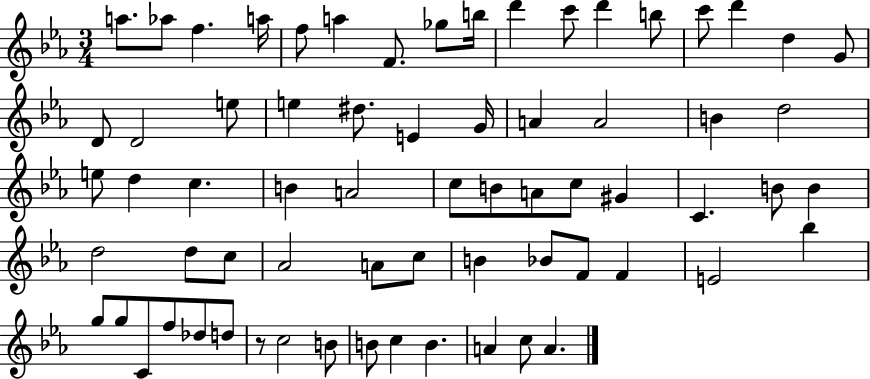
{
  \clef treble
  \numericTimeSignature
  \time 3/4
  \key ees \major
  a''8. aes''8 f''4. a''16 | f''8 a''4 f'8. ges''8 b''16 | d'''4 c'''8 d'''4 b''8 | c'''8 d'''4 d''4 g'8 | \break d'8 d'2 e''8 | e''4 dis''8. e'4 g'16 | a'4 a'2 | b'4 d''2 | \break e''8 d''4 c''4. | b'4 a'2 | c''8 b'8 a'8 c''8 gis'4 | c'4. b'8 b'4 | \break d''2 d''8 c''8 | aes'2 a'8 c''8 | b'4 bes'8 f'8 f'4 | e'2 bes''4 | \break g''8 g''8 c'8 f''8 des''8 d''8 | r8 c''2 b'8 | b'8 c''4 b'4. | a'4 c''8 a'4. | \break \bar "|."
}